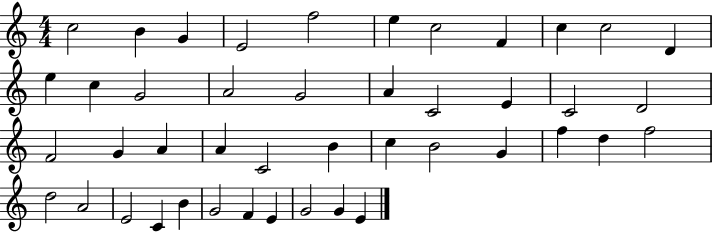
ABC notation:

X:1
T:
M:4/4
L:1/8
K:C
c4 B2 G2 | E4 f4 | e2 c4 F2 | c2 c4 D2 |
e2 c2 G4 | A4 G4 | A2 C4 E2 | C4 D4 |
F4 G2 A2 | A2 C4 B2 | c2 B4 G2 | f2 d2 f4 |
d4 A4 | E4 C2 B2 | G4 F2 E2 | G4 G2 E2 |]